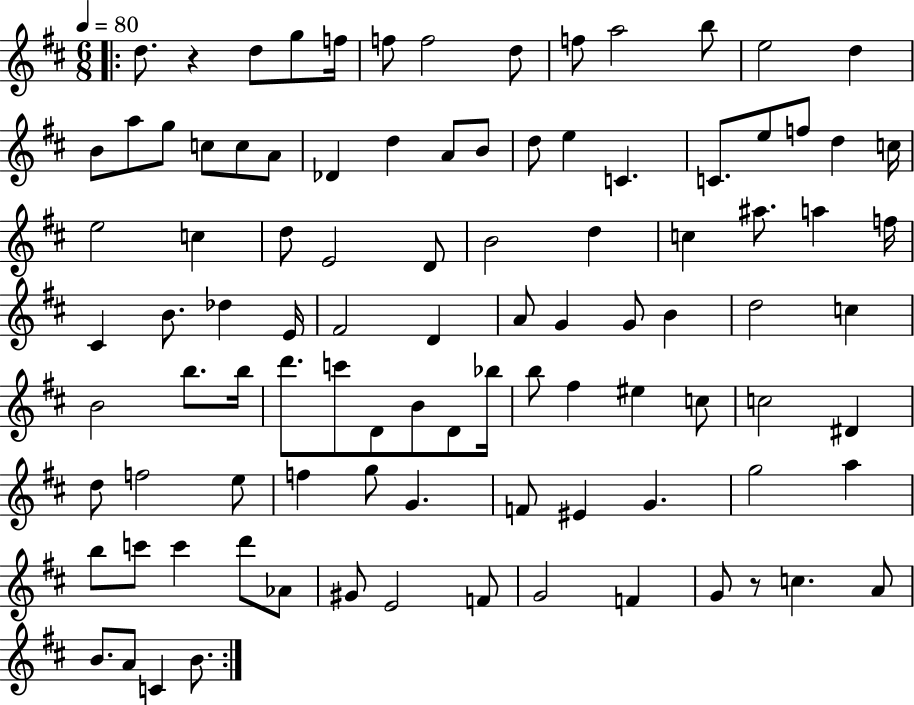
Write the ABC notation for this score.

X:1
T:
M:6/8
L:1/8
Q:1/4=80
K:D
|: d3/2 z2 d g =f/2 | =f =f4 d | =f a4 b | e4 d2 |
B a g =c =c A | _D2 =d2 A B | d e2 =C3 | =C3/2 e =f d2 =c/2 |
e4 =c2 | d E4 D | B4 d2 | =c2 ^a3/2 =a2 =f/2 |
C2 B3/2 _d2 E/2 | F4 D2 | A G2 G B2 | d4 =c2 |
B4 b3/2 b/2 | d'3/2 =c' D B D _b/2 | b f2 ^e2 =c | =c4 ^D2 |
d =f4 e | =f2 g G3 | =F ^E2 G3 | g4 a2 |
b =c' =c'2 d' _A | ^G E4 =F | G4 =F2 | G z =c3 A |
B3/2 A =C2 B3/2 :|